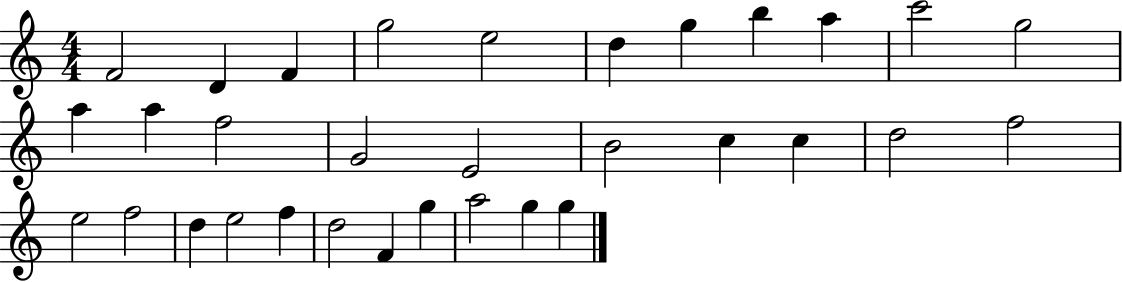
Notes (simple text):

F4/h D4/q F4/q G5/h E5/h D5/q G5/q B5/q A5/q C6/h G5/h A5/q A5/q F5/h G4/h E4/h B4/h C5/q C5/q D5/h F5/h E5/h F5/h D5/q E5/h F5/q D5/h F4/q G5/q A5/h G5/q G5/q